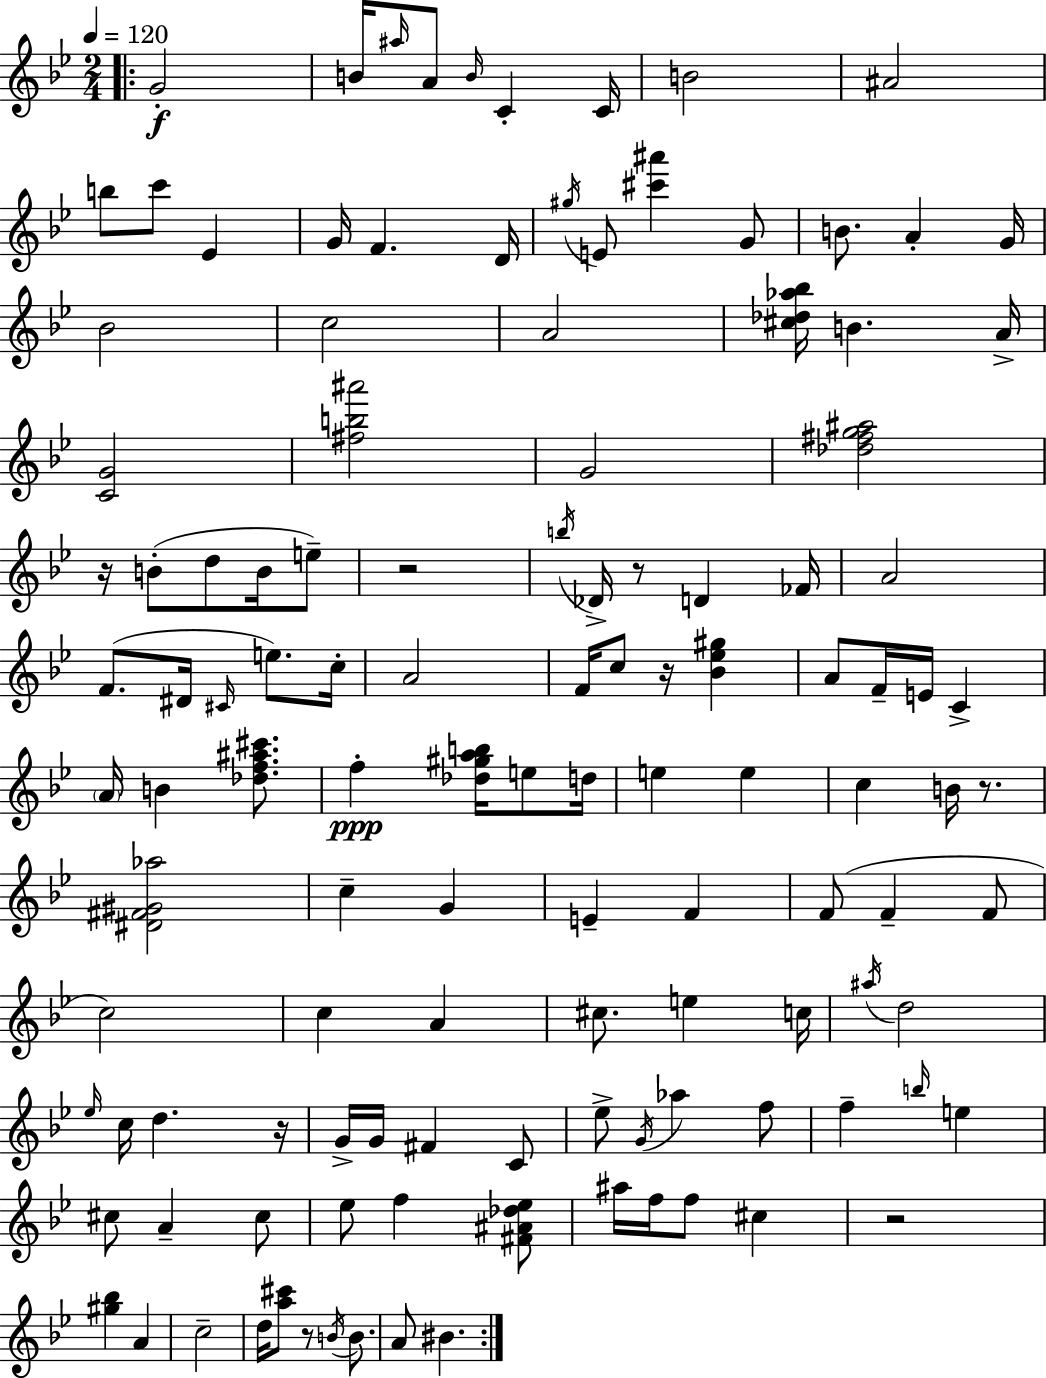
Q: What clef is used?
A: treble